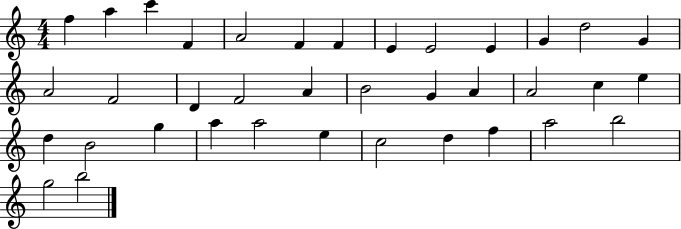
X:1
T:
M:4/4
L:1/8
K:C
f2 a2 c'2 F2 | A4 F2 F2 | E2 E4 E2 | G2 d4 G2 |
A4 F4 | D2 F4 A2 | B4 G2 A2 | A4 c2 e2 |
d2 B4 g2 | a2 a4 e2 | c4 d2 f2 | a4 b4 |
g4 b4 |]